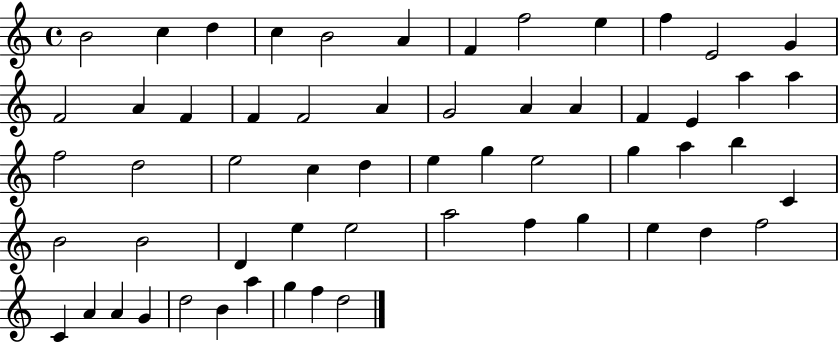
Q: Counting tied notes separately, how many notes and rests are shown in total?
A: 58